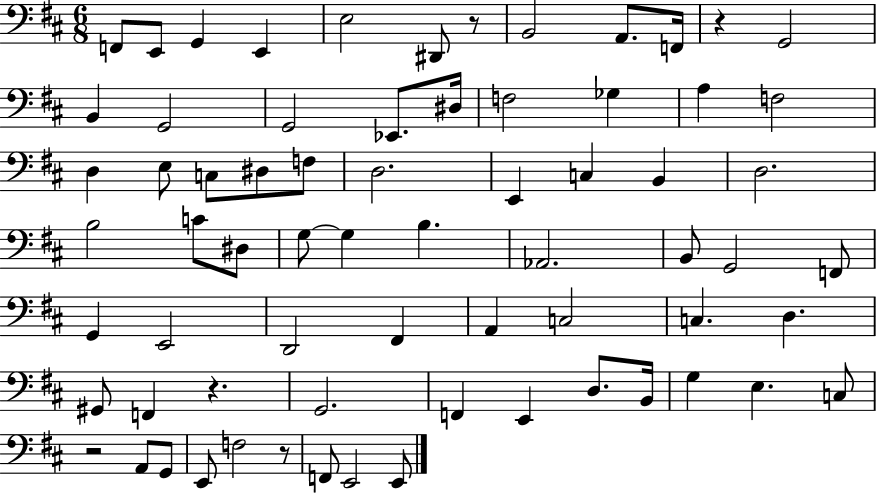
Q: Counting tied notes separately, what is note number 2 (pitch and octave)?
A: E2